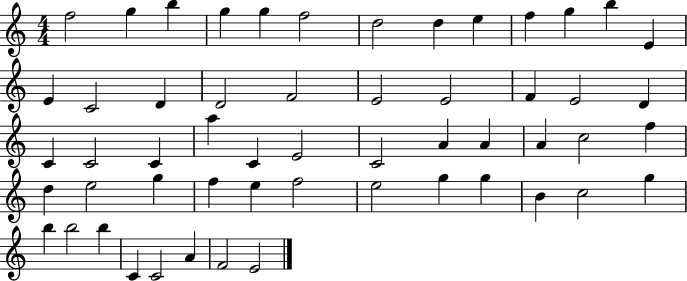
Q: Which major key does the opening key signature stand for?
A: C major